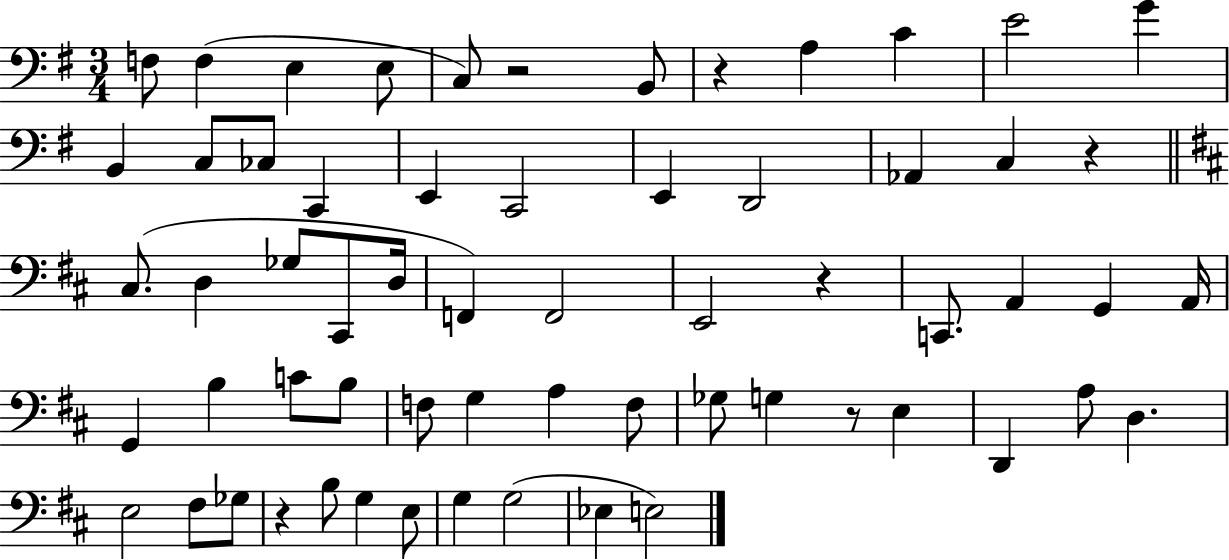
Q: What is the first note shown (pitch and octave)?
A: F3